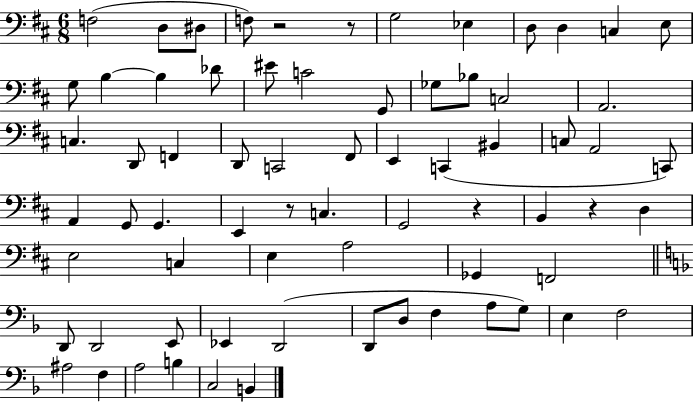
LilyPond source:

{
  \clef bass
  \numericTimeSignature
  \time 6/8
  \key d \major
  f2( d8 dis8 | f8) r2 r8 | g2 ees4 | d8 d4 c4 e8 | \break g8 b4~ b4 des'8 | eis'8 c'2 g,8 | ges8 bes8 c2 | a,2. | \break c4. d,8 f,4 | d,8 c,2 fis,8 | e,4 c,4( bis,4 | c8 a,2 c,8) | \break a,4 g,8 g,4. | e,4 r8 c4. | g,2 r4 | b,4 r4 d4 | \break e2 c4 | e4 a2 | ges,4 f,2 | \bar "||" \break \key d \minor d,8 d,2 e,8 | ees,4 d,2( | d,8 d8 f4 a8 g8) | e4 f2 | \break ais2 f4 | a2 b4 | c2 b,4 | \bar "|."
}